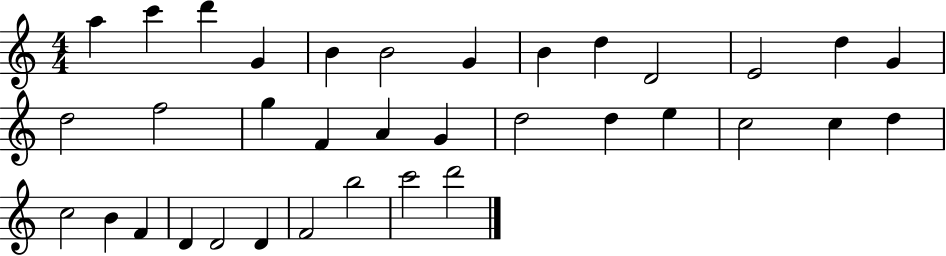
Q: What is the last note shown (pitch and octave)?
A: D6